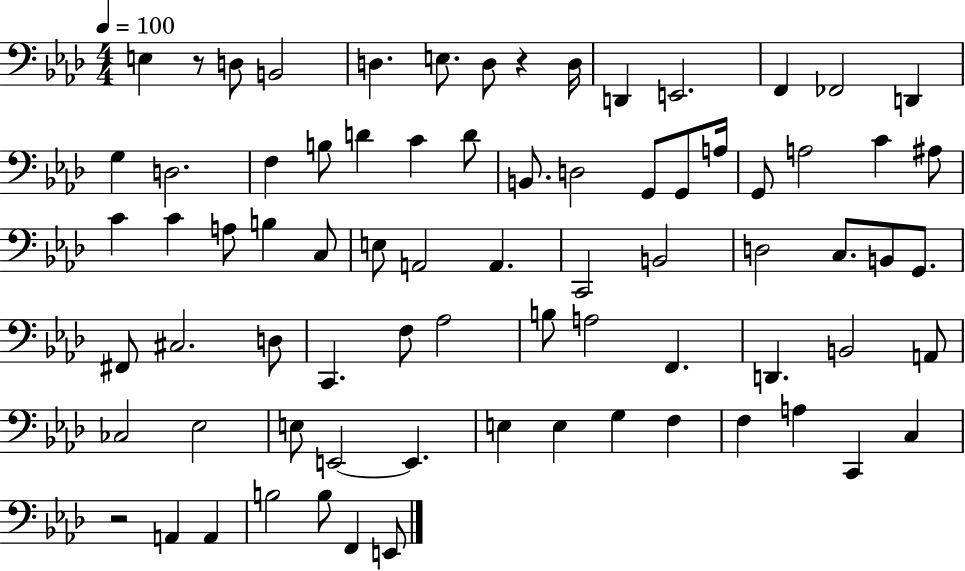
{
  \clef bass
  \numericTimeSignature
  \time 4/4
  \key aes \major
  \tempo 4 = 100
  e4 r8 d8 b,2 | d4. e8. d8 r4 d16 | d,4 e,2. | f,4 fes,2 d,4 | \break g4 d2. | f4 b8 d'4 c'4 d'8 | b,8. d2 g,8 g,8 a16 | g,8 a2 c'4 ais8 | \break c'4 c'4 a8 b4 c8 | e8 a,2 a,4. | c,2 b,2 | d2 c8. b,8 g,8. | \break fis,8 cis2. d8 | c,4. f8 aes2 | b8 a2 f,4. | d,4. b,2 a,8 | \break ces2 ees2 | e8 e,2~ e,4. | e4 e4 g4 f4 | f4 a4 c,4 c4 | \break r2 a,4 a,4 | b2 b8 f,4 e,8 | \bar "|."
}